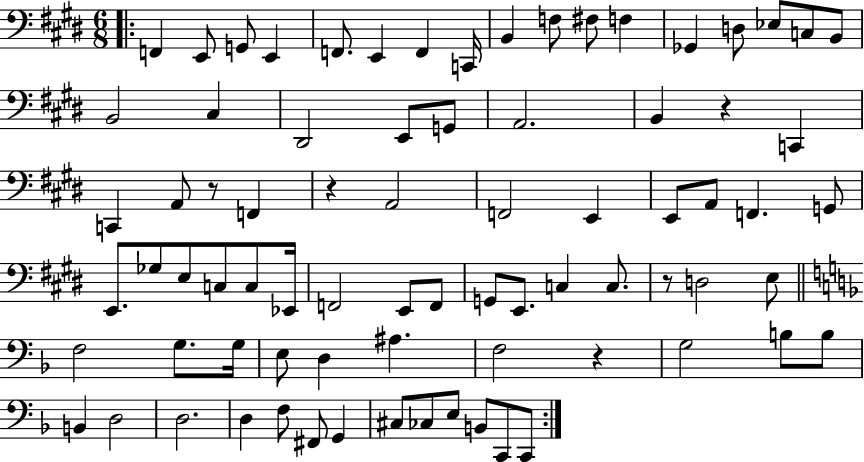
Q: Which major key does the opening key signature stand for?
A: E major